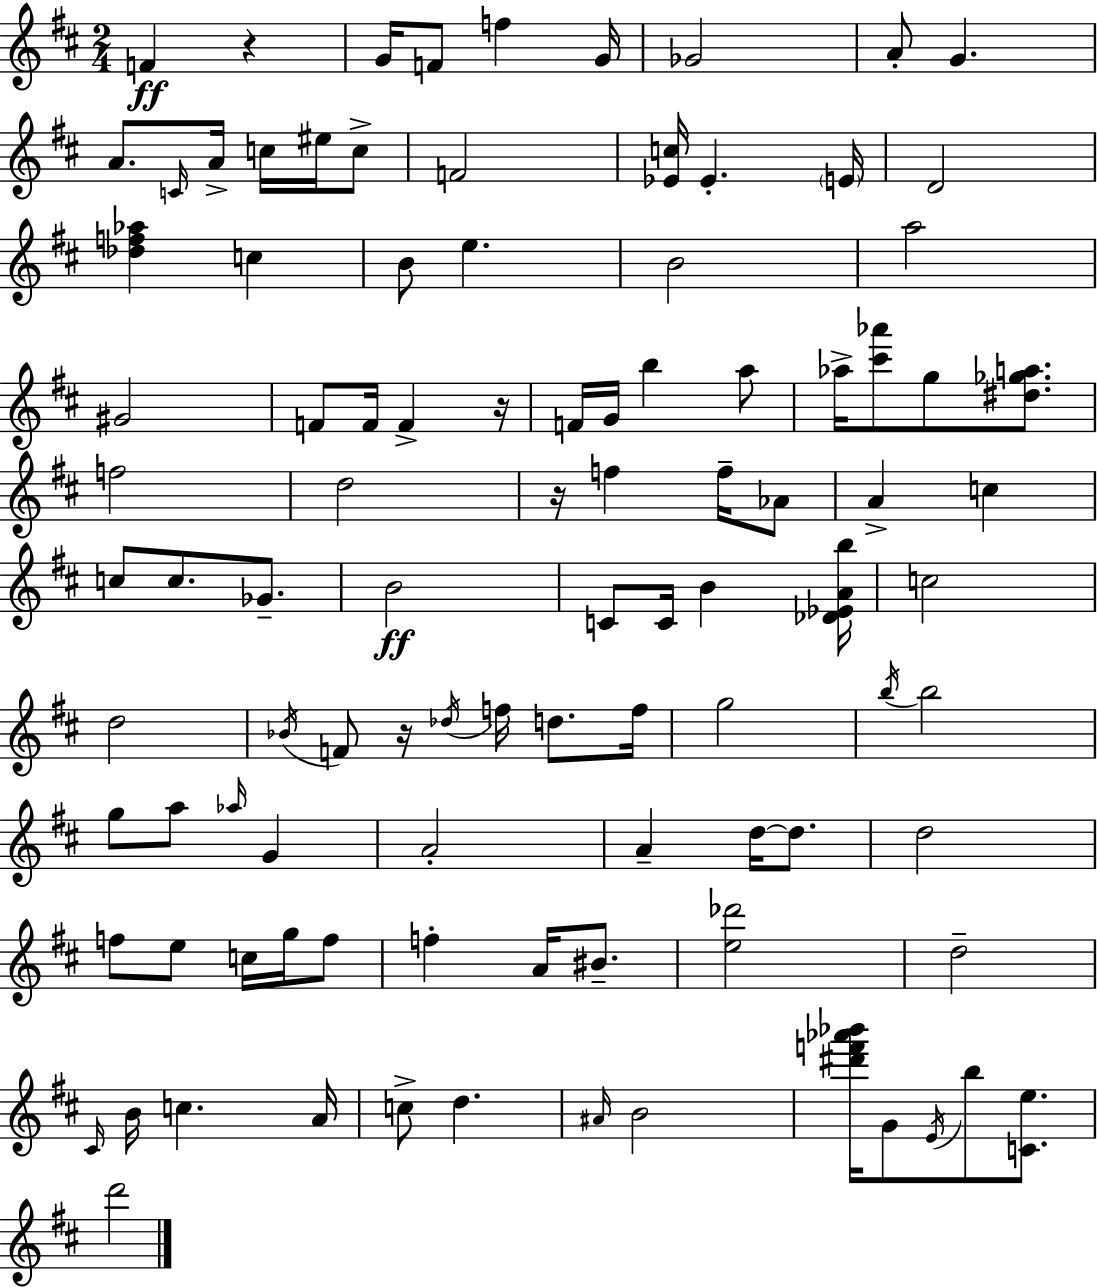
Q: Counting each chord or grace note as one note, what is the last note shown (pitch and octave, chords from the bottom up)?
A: D6